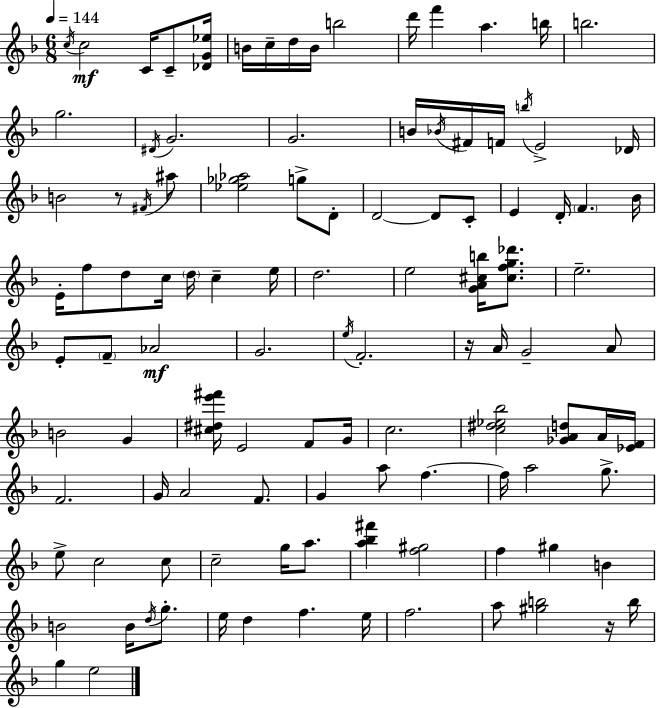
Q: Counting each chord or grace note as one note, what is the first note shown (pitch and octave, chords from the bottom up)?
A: C5